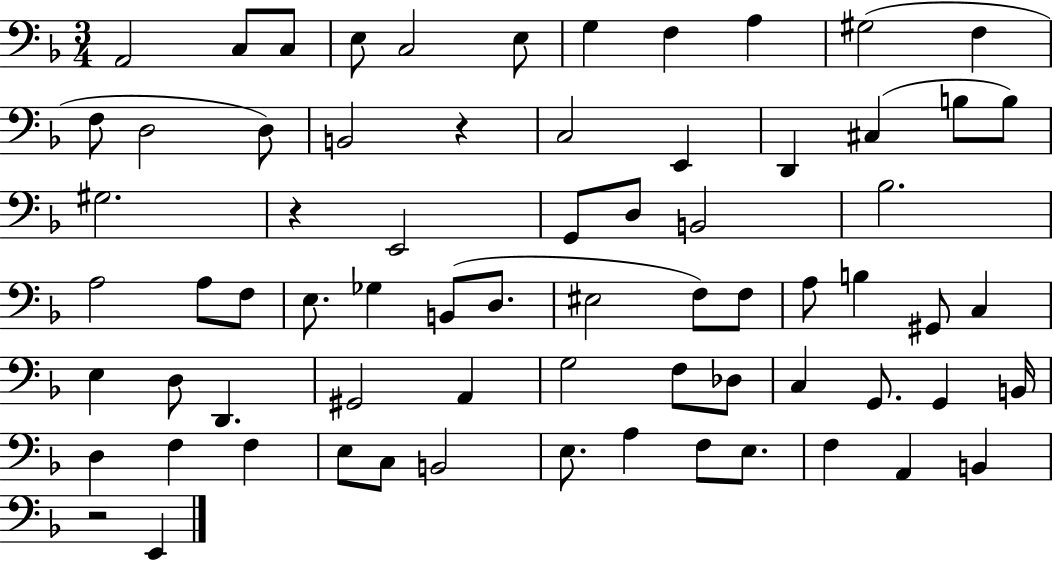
A2/h C3/e C3/e E3/e C3/h E3/e G3/q F3/q A3/q G#3/h F3/q F3/e D3/h D3/e B2/h R/q C3/h E2/q D2/q C#3/q B3/e B3/e G#3/h. R/q E2/h G2/e D3/e B2/h Bb3/h. A3/h A3/e F3/e E3/e. Gb3/q B2/e D3/e. E#3/h F3/e F3/e A3/e B3/q G#2/e C3/q E3/q D3/e D2/q. G#2/h A2/q G3/h F3/e Db3/e C3/q G2/e. G2/q B2/s D3/q F3/q F3/q E3/e C3/e B2/h E3/e. A3/q F3/e E3/e. F3/q A2/q B2/q R/h E2/q